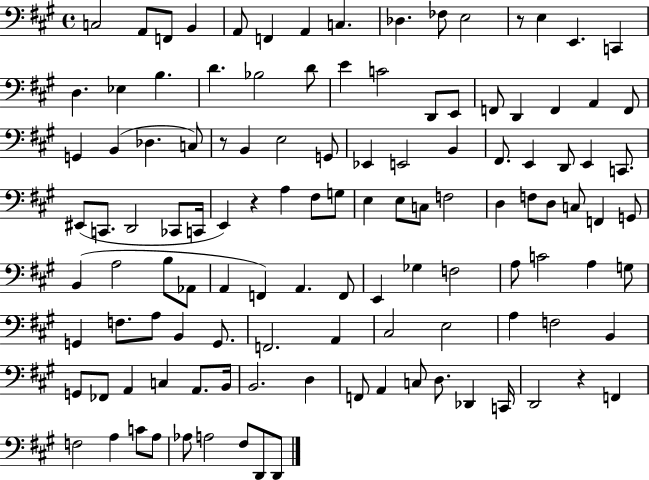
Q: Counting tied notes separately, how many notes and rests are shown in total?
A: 119